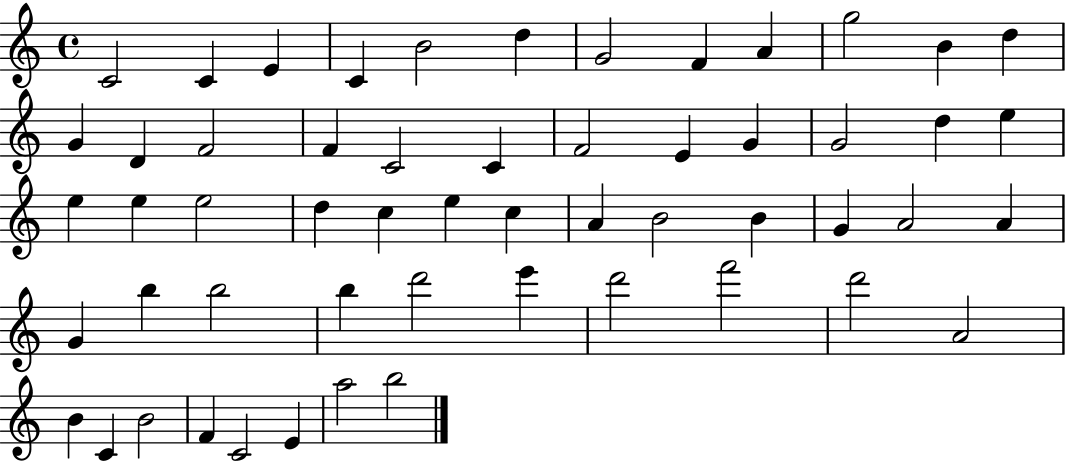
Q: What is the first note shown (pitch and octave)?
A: C4